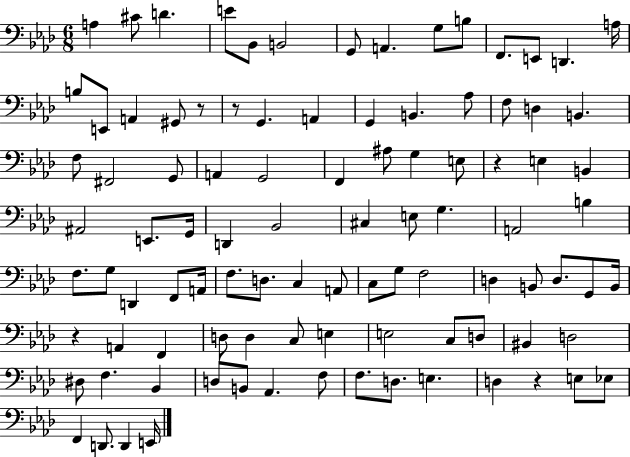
{
  \clef bass
  \numericTimeSignature
  \time 6/8
  \key aes \major
  a4 cis'8 d'4. | e'8 bes,8 b,2 | g,8 a,4. g8 b8 | f,8. e,8 d,4. a16 | \break b8 e,8 a,4 gis,8 r8 | r8 g,4. a,4 | g,4 b,4. aes8 | f8 d4 b,4. | \break f8 fis,2 g,8 | a,4 g,2 | f,4 ais8 g4 e8 | r4 e4 b,4 | \break ais,2 e,8. g,16 | d,4 bes,2 | cis4 e8 g4. | a,2 b4 | \break f8. g8 d,4 f,8 a,16 | f8. d8. c4 a,8 | c8 g8 f2 | d4 b,8 d8. g,8 b,16 | \break r4 a,4 f,4 | d8 d4 c8 e4 | e2 c8 d8 | bis,4 d2 | \break dis8 f4. bes,4 | d8 b,8 aes,4. f8 | f8. d8. e4. | d4 r4 e8 ees8 | \break f,4 d,8. d,4 e,16 | \bar "|."
}